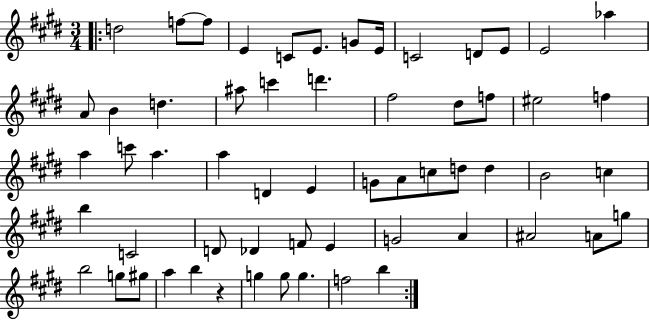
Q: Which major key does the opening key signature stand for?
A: E major